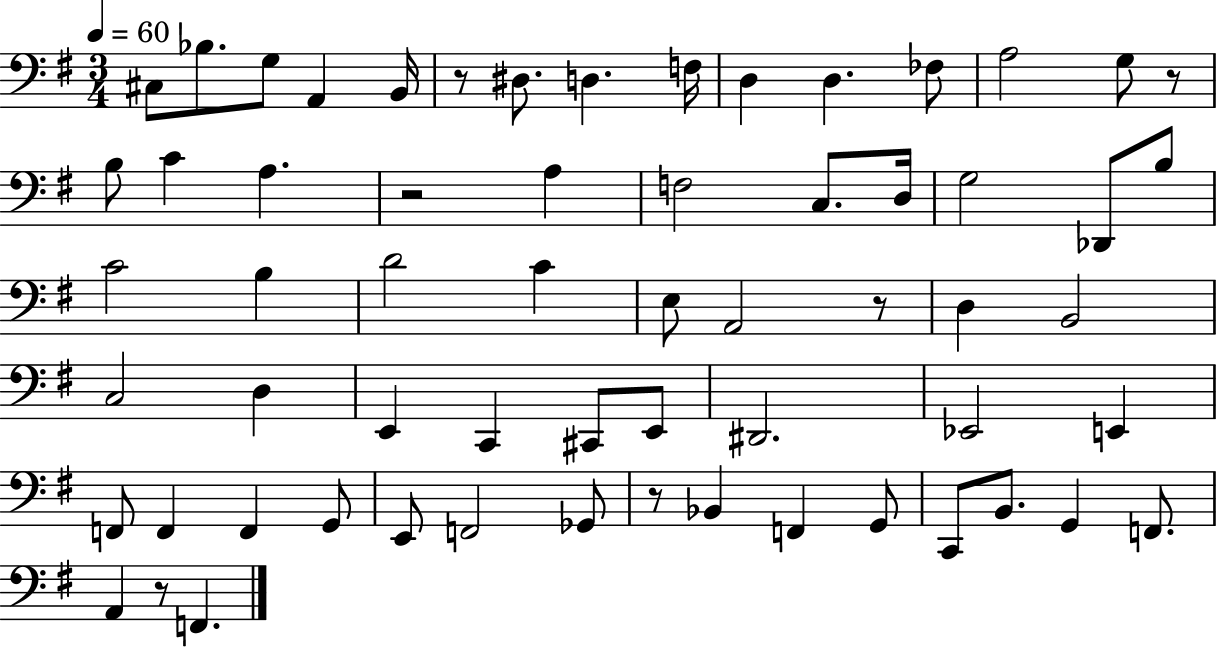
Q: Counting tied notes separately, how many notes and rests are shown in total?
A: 62